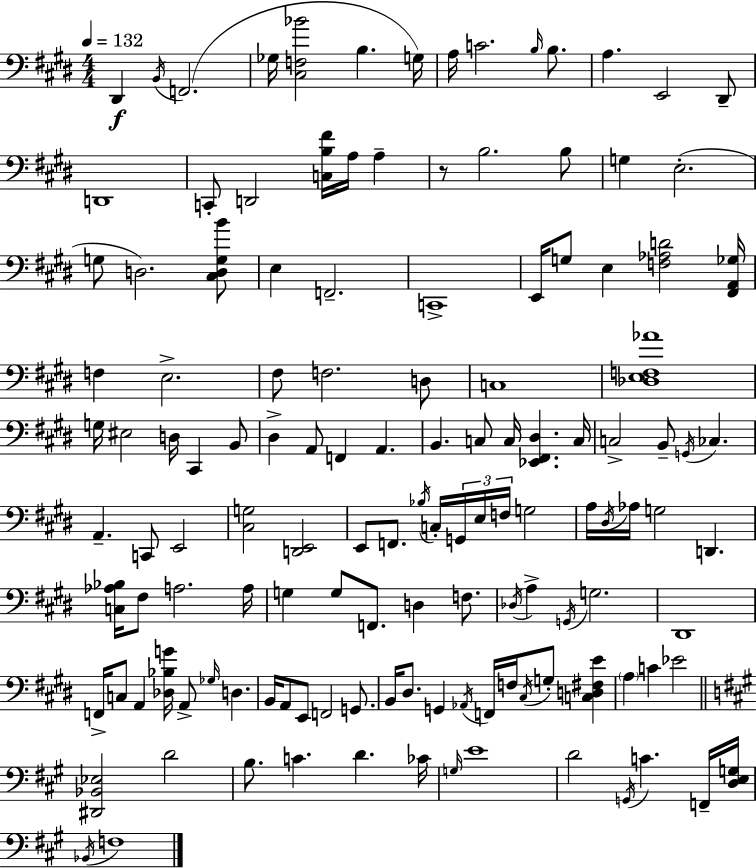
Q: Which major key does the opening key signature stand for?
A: E major